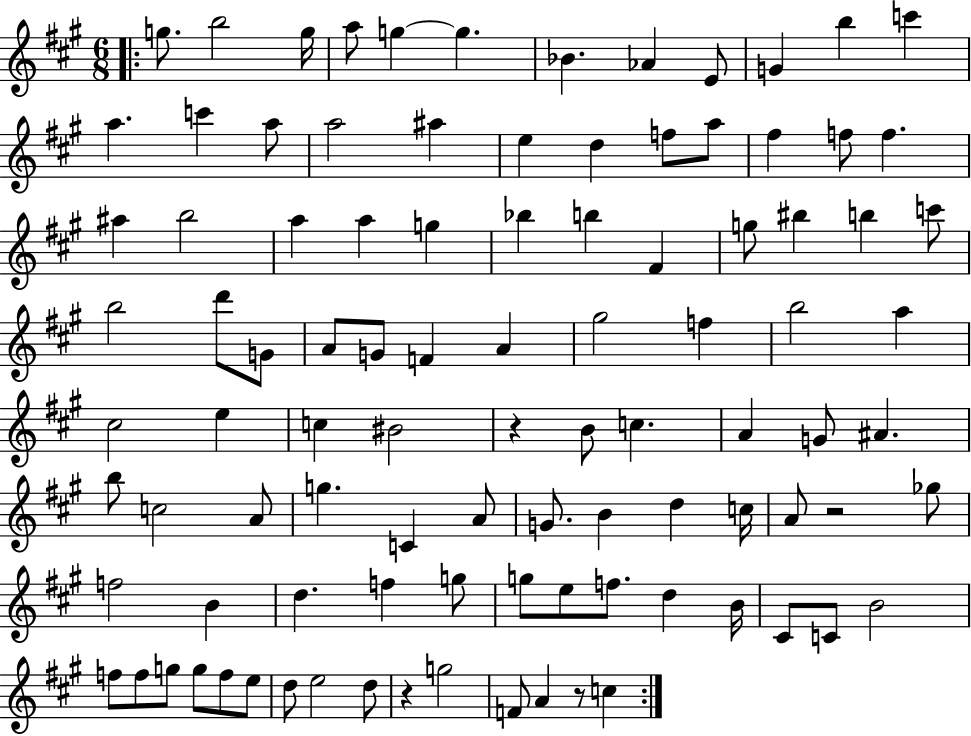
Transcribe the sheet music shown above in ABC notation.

X:1
T:
M:6/8
L:1/8
K:A
|: =g3/2 b4 =g/2 | a =g2- =g3 | _B3 _A2 E | =G2 b2 =c'2 |
a3 =c'2 a | a4 ^a2 | e2 d2 =f a | f2 =f =f3 |
^a2 b4 | a2 a2 =g2 | _b2 =b2 F2 | =g ^b2 =b2 =c' |
b4 d' =G | A =G =F2 A2 | g4 =f2 | b4 a2 |
c4 e2 | =c2 ^B4 | z2 B =c3 | A2 =G ^A3 |
b =c4 A | =g3 =C2 A | =G3/2 B2 d2 =c/2 | A z4 _g |
=f4 B2 | d3 =f2 =g | =g e =f3/2 d2 B/2 | C =C B4 |
=f =f =g =g =f e | d e4 d | z2 =g4 | =F A2 z =c2 :|